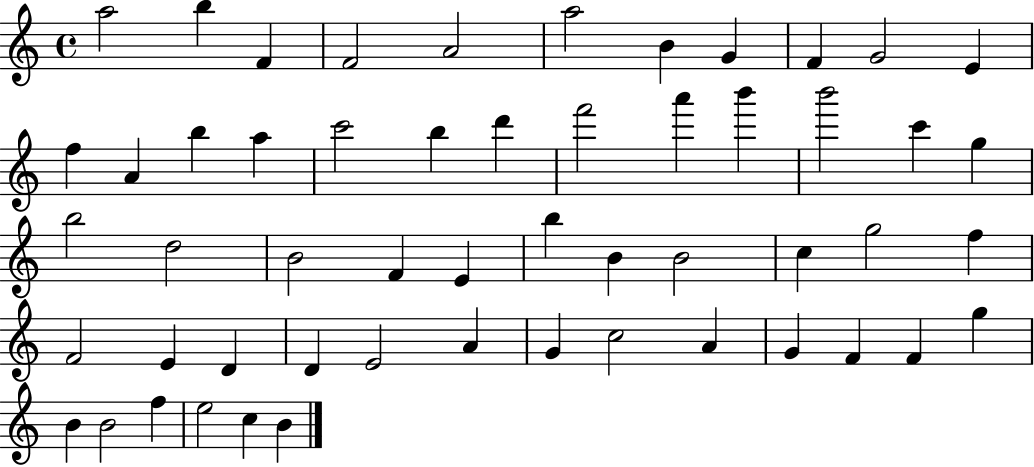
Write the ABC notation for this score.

X:1
T:
M:C
L:1/8
K:C
a4 b2 F2 | F4 A4 | a4 B2 G2 | F2 G4 E2 |
f2 A2 b2 a2 | c'4 b2 d'2 | f'4 a'2 b'2 | b'4 c'2 g2 |
b4 d4 | B4 F2 E2 | b2 B2 B4 | c2 g4 f2 |
F4 E2 D2 | D2 E4 A2 | G2 c4 A2 | G2 F2 F2 g2 |
B2 B4 f2 | e4 c2 B2 |]